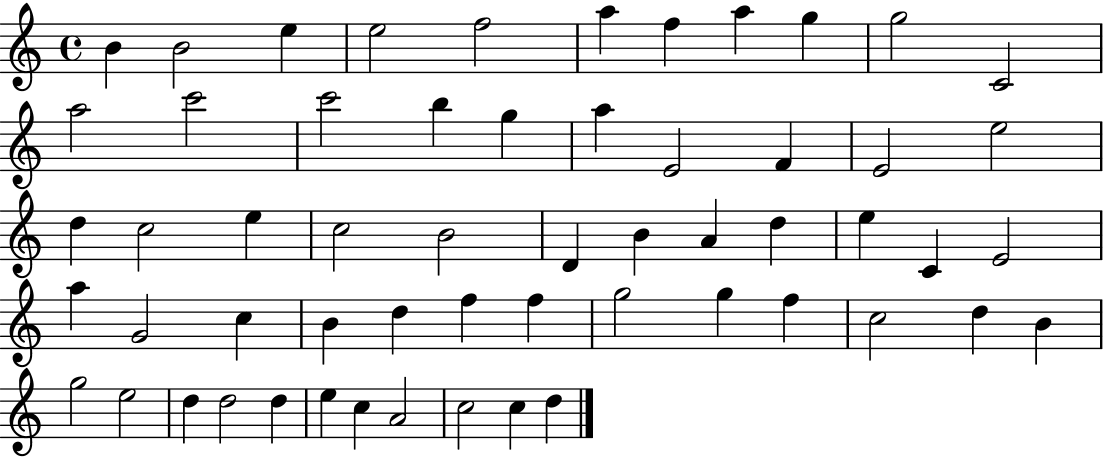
{
  \clef treble
  \time 4/4
  \defaultTimeSignature
  \key c \major
  b'4 b'2 e''4 | e''2 f''2 | a''4 f''4 a''4 g''4 | g''2 c'2 | \break a''2 c'''2 | c'''2 b''4 g''4 | a''4 e'2 f'4 | e'2 e''2 | \break d''4 c''2 e''4 | c''2 b'2 | d'4 b'4 a'4 d''4 | e''4 c'4 e'2 | \break a''4 g'2 c''4 | b'4 d''4 f''4 f''4 | g''2 g''4 f''4 | c''2 d''4 b'4 | \break g''2 e''2 | d''4 d''2 d''4 | e''4 c''4 a'2 | c''2 c''4 d''4 | \break \bar "|."
}